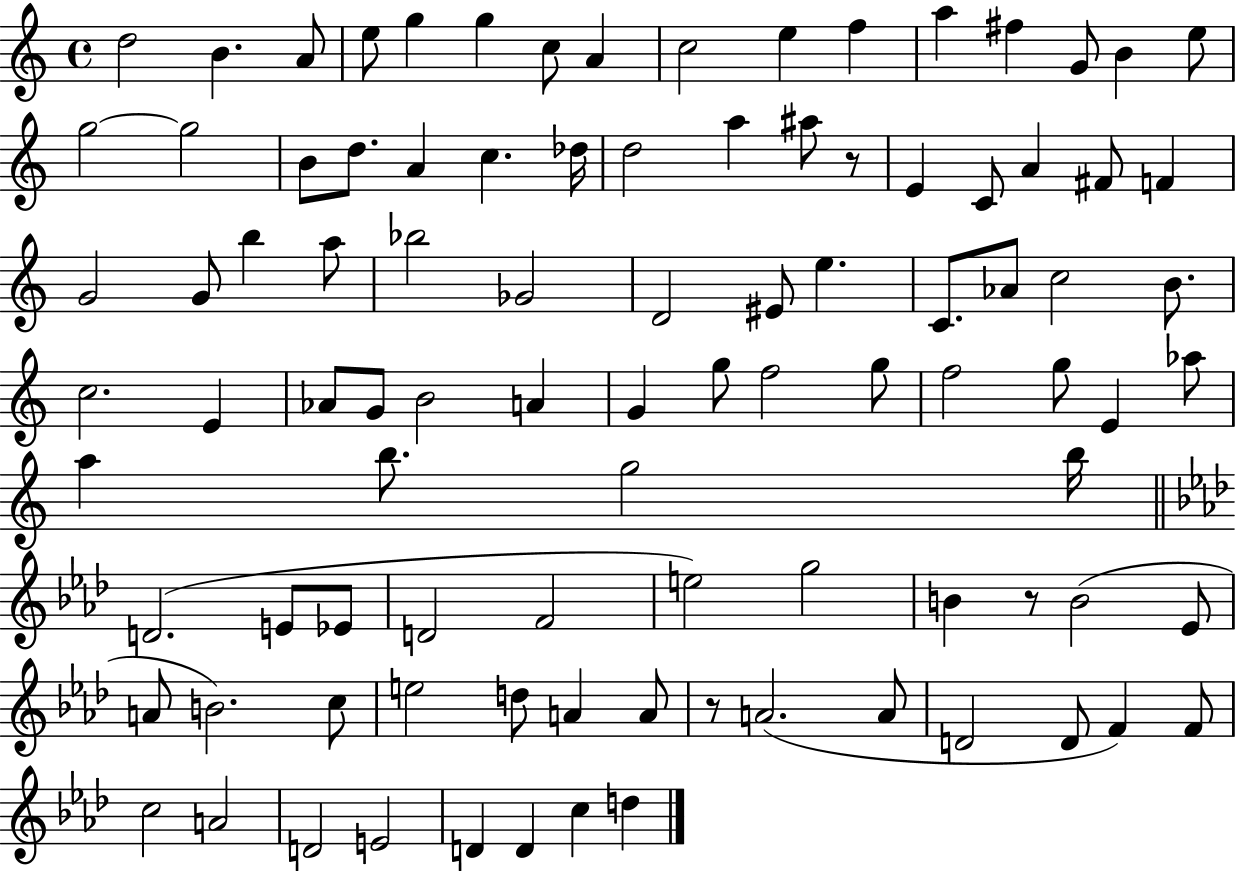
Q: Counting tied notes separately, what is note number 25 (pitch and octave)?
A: A5